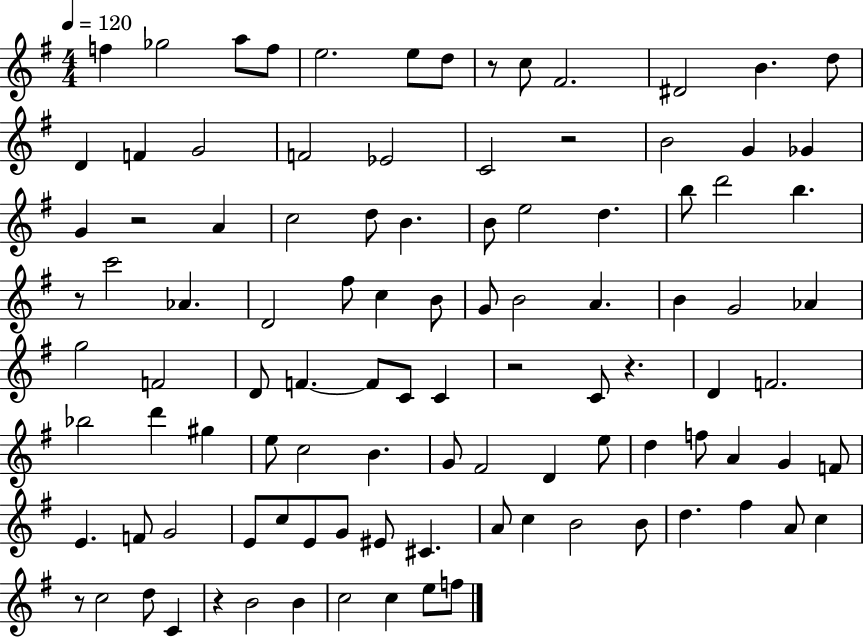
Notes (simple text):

F5/q Gb5/h A5/e F5/e E5/h. E5/e D5/e R/e C5/e F#4/h. D#4/h B4/q. D5/e D4/q F4/q G4/h F4/h Eb4/h C4/h R/h B4/h G4/q Gb4/q G4/q R/h A4/q C5/h D5/e B4/q. B4/e E5/h D5/q. B5/e D6/h B5/q. R/e C6/h Ab4/q. D4/h F#5/e C5/q B4/e G4/e B4/h A4/q. B4/q G4/h Ab4/q G5/h F4/h D4/e F4/q. F4/e C4/e C4/q R/h C4/e R/q. D4/q F4/h. Bb5/h D6/q G#5/q E5/e C5/h B4/q. G4/e F#4/h D4/q E5/e D5/q F5/e A4/q G4/q F4/e E4/q. F4/e G4/h E4/e C5/e E4/e G4/e E#4/e C#4/q. A4/e C5/q B4/h B4/e D5/q. F#5/q A4/e C5/q R/e C5/h D5/e C4/q R/q B4/h B4/q C5/h C5/q E5/e F5/e